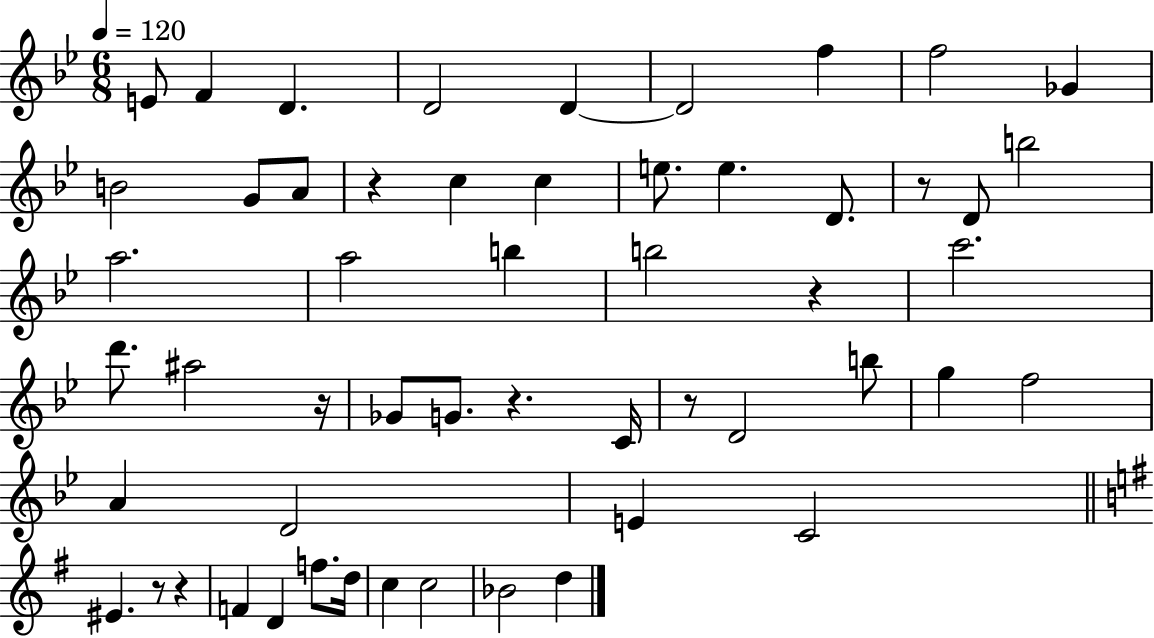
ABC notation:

X:1
T:
M:6/8
L:1/8
Q:1/4=120
K:Bb
=E F2 D3 | D4 D2- | D4 f2 | f4 _G2 |
=B4 G A | z2 c2 c2 | =e3/2 =e3 D3/2 | z D =b4 |
a6 | a4 =b2 | =b4 z2 | c'6 |
d'3/2 ^a4 z/2 | _G =G3/2 z3 C/2 | z D4 =b | g2 f4 |
A2 D4 | =E2 C4 ||
K:G
^E3 z z2 | =F2 D2 =f3/2 d/2 | c2 c4 | _B4 d2 |]